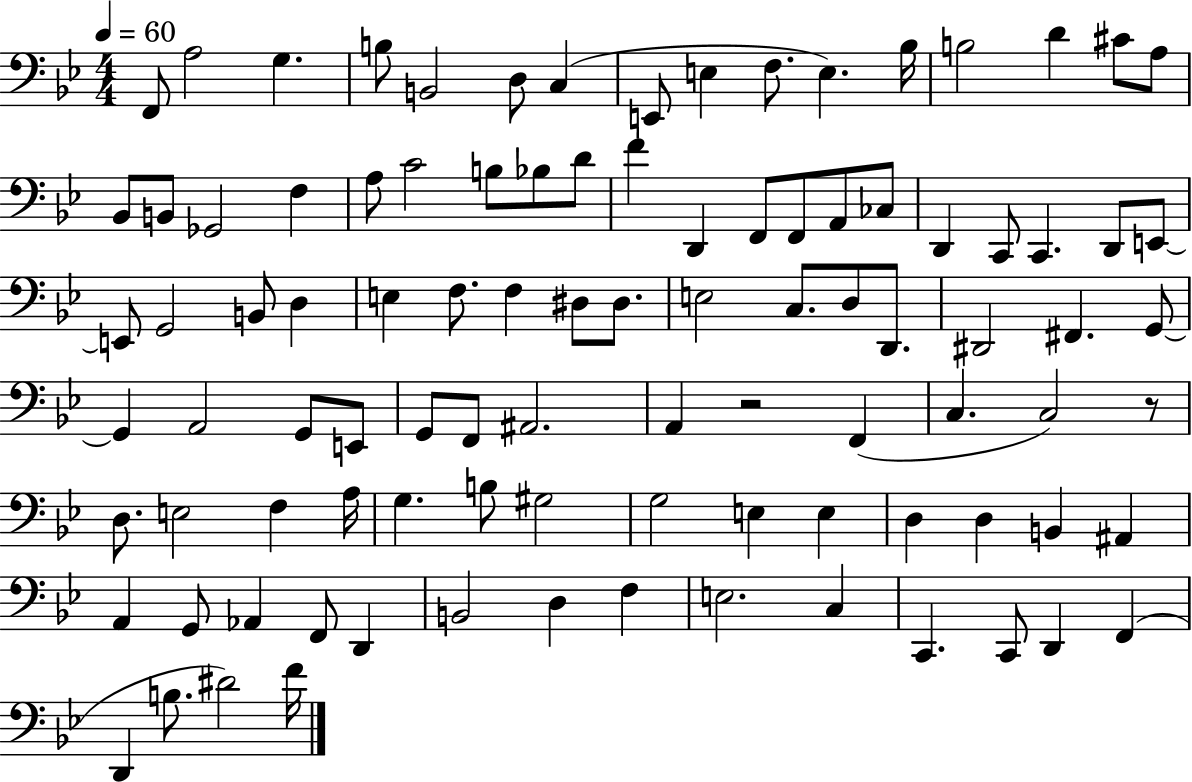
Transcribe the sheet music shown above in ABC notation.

X:1
T:
M:4/4
L:1/8
Q:1/4=60
K:Bb clef=bass
F,, A,4 G,3 | =B, =B,,4 D, (C,2 | =E,, =E,2 F,3/2 =E,3) B,/2 | =B,4 D2 ^C A, |
B,, =B,, _G,,4 F,2 | A, C4 =B, _B, D | F2 D,,2 F,, F,, A,, _C, | D,,2 C,, C,,3 D,, =E,,- |
=E,, G,,4 =B,, D,2 | =E,2 F,3/2 F,2 ^D, ^D,3/2 | =E,4 C,3/2 D, D,,3/2 | ^D,,4 ^F,,3 G,,- |
G,,2 A,,4 G,, =E,, | G,, F,, ^A,,6 | A,,2 z4 (F,,2 | C,3 C,4) z |
D,3/2 =E,4 F,2 A,/2 | G,3 =B, ^G,4 | G,4 =E,2 =E,2 | D,2 D,2 =B,,2 ^A,,2 |
A,,2 G,, _A,,2 F,, D,,2 | =B,,4 D,2 F,2 | =E,6 C,2 | C,,3 C,, D,,2 (F,,2 |
D,,2 =B,3/2 ^D4) F/2 |]